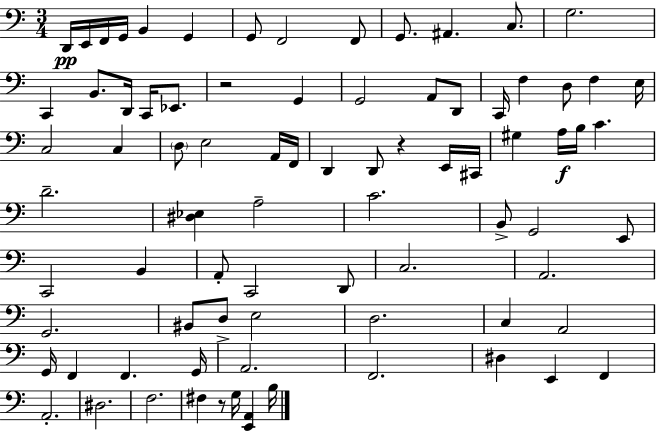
{
  \clef bass
  \numericTimeSignature
  \time 3/4
  \key c \major
  d,16\pp e,16 f,16 g,16 b,4 g,4 | g,8 f,2 f,8 | g,8. ais,4. c8. | g2. | \break c,4 b,8. d,16 c,16 ees,8. | r2 g,4 | g,2 a,8 d,8 | c,16 f4 d8 f4 e16 | \break c2 c4 | \parenthesize d8 e2 a,16 f,16 | d,4 d,8 r4 e,16 cis,16 | gis4 a16\f b16 c'4. | \break d'2.-- | <dis ees>4 a2-- | c'2. | b,8-> g,2 e,8 | \break c,2 b,4 | a,8-. c,2 d,8 | c2. | a,2. | \break g,2. | bis,8 d8-> e2 | d2. | c4 a,2 | \break g,16 f,4 f,4. g,16 | a,2. | f,2. | dis4 e,4 f,4 | \break a,2.-. | dis2. | f2. | fis4 r8 g16 <e, a,>4 b16 | \break \bar "|."
}